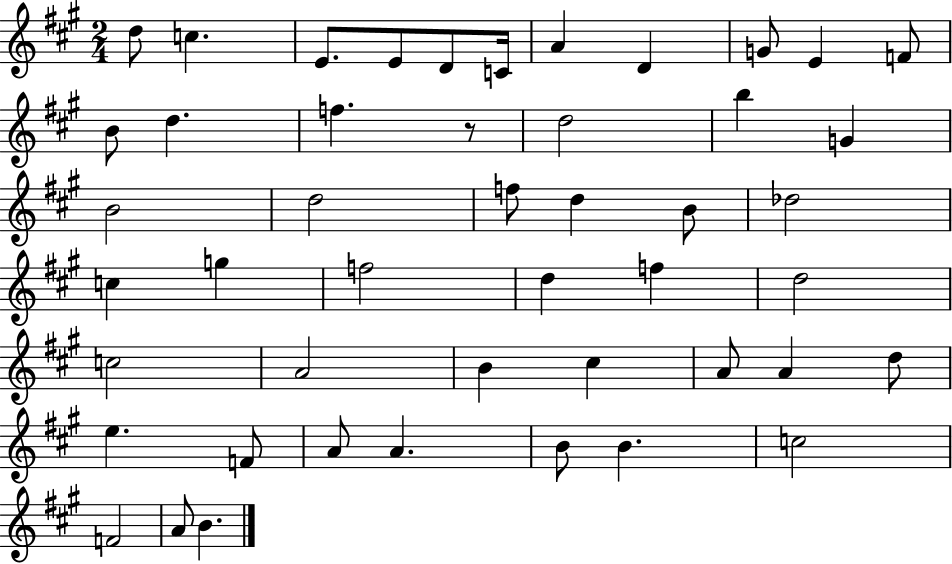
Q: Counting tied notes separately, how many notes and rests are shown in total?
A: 47